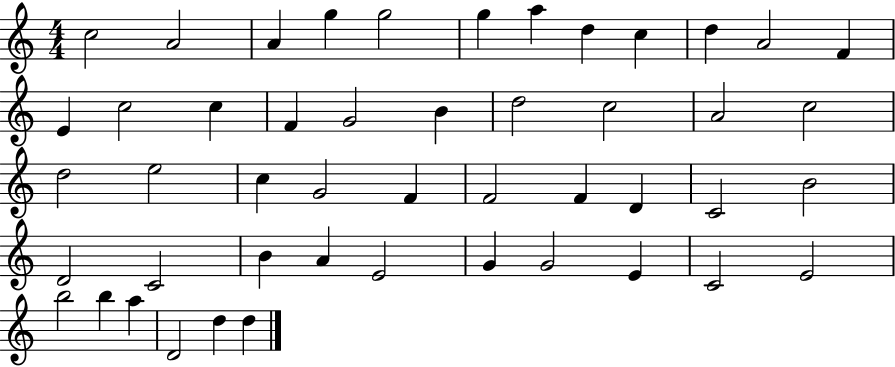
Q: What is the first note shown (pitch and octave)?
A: C5